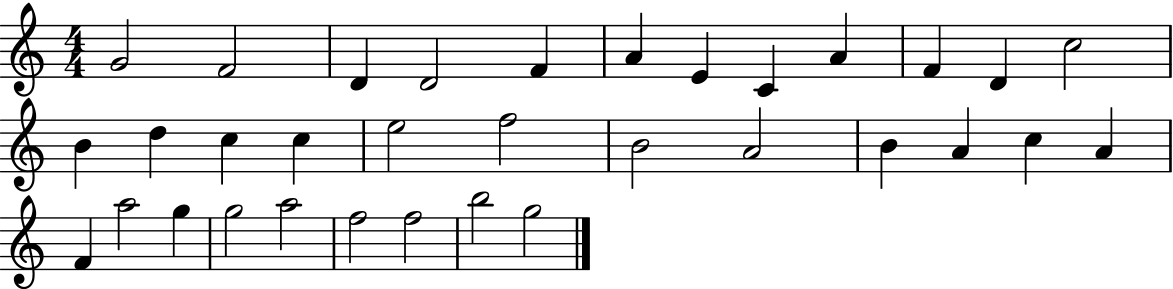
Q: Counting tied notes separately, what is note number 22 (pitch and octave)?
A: A4